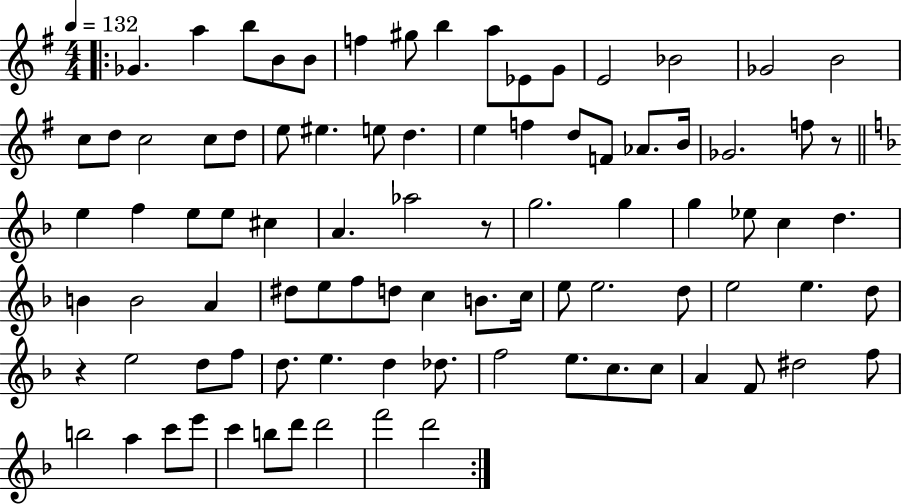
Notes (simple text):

Gb4/q. A5/q B5/e B4/e B4/e F5/q G#5/e B5/q A5/e Eb4/e G4/e E4/h Bb4/h Gb4/h B4/h C5/e D5/e C5/h C5/e D5/e E5/e E#5/q. E5/e D5/q. E5/q F5/q D5/e F4/e Ab4/e. B4/s Gb4/h. F5/e R/e E5/q F5/q E5/e E5/e C#5/q A4/q. Ab5/h R/e G5/h. G5/q G5/q Eb5/e C5/q D5/q. B4/q B4/h A4/q D#5/e E5/e F5/e D5/e C5/q B4/e. C5/s E5/e E5/h. D5/e E5/h E5/q. D5/e R/q E5/h D5/e F5/e D5/e. E5/q. D5/q Db5/e. F5/h E5/e. C5/e. C5/e A4/q F4/e D#5/h F5/e B5/h A5/q C6/e E6/e C6/q B5/e D6/e D6/h F6/h D6/h